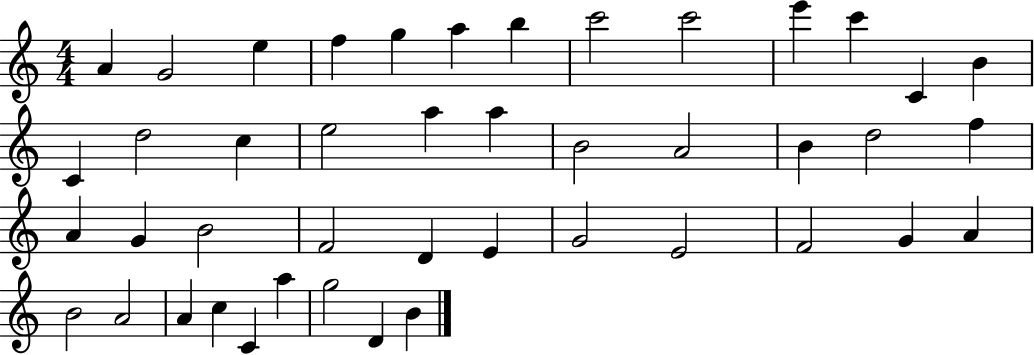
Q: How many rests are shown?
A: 0